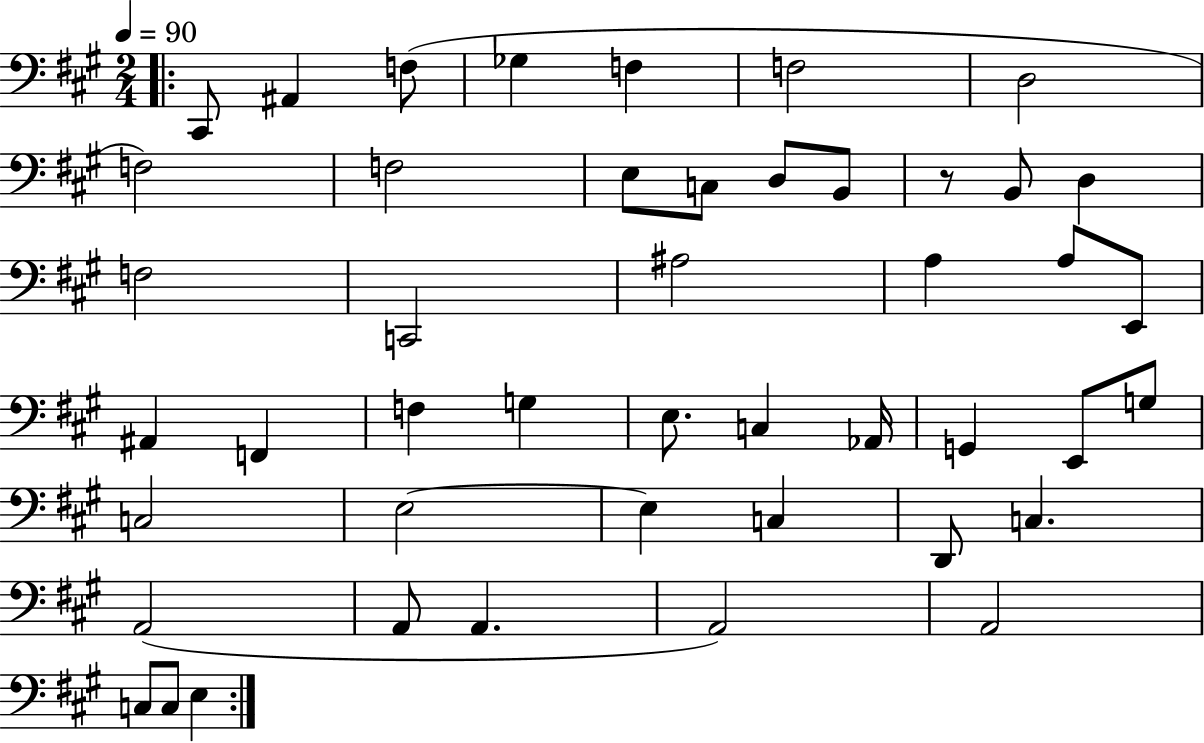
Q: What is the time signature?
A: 2/4